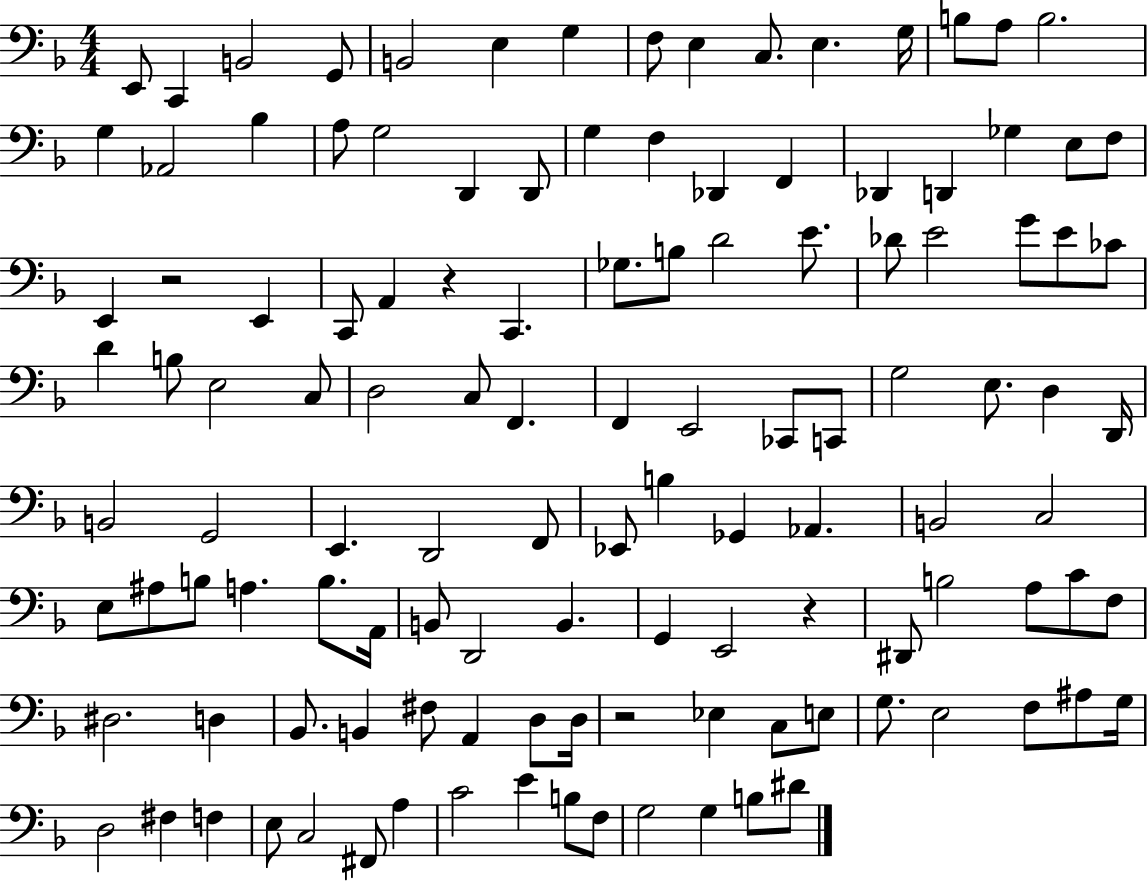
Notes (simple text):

E2/e C2/q B2/h G2/e B2/h E3/q G3/q F3/e E3/q C3/e. E3/q. G3/s B3/e A3/e B3/h. G3/q Ab2/h Bb3/q A3/e G3/h D2/q D2/e G3/q F3/q Db2/q F2/q Db2/q D2/q Gb3/q E3/e F3/e E2/q R/h E2/q C2/e A2/q R/q C2/q. Gb3/e. B3/e D4/h E4/e. Db4/e E4/h G4/e E4/e Cb4/e D4/q B3/e E3/h C3/e D3/h C3/e F2/q. F2/q E2/h Cb2/e C2/e G3/h E3/e. D3/q D2/s B2/h G2/h E2/q. D2/h F2/e Eb2/e B3/q Gb2/q Ab2/q. B2/h C3/h E3/e A#3/e B3/e A3/q. B3/e. A2/s B2/e D2/h B2/q. G2/q E2/h R/q D#2/e B3/h A3/e C4/e F3/e D#3/h. D3/q Bb2/e. B2/q F#3/e A2/q D3/e D3/s R/h Eb3/q C3/e E3/e G3/e. E3/h F3/e A#3/e G3/s D3/h F#3/q F3/q E3/e C3/h F#2/e A3/q C4/h E4/q B3/e F3/e G3/h G3/q B3/e D#4/e